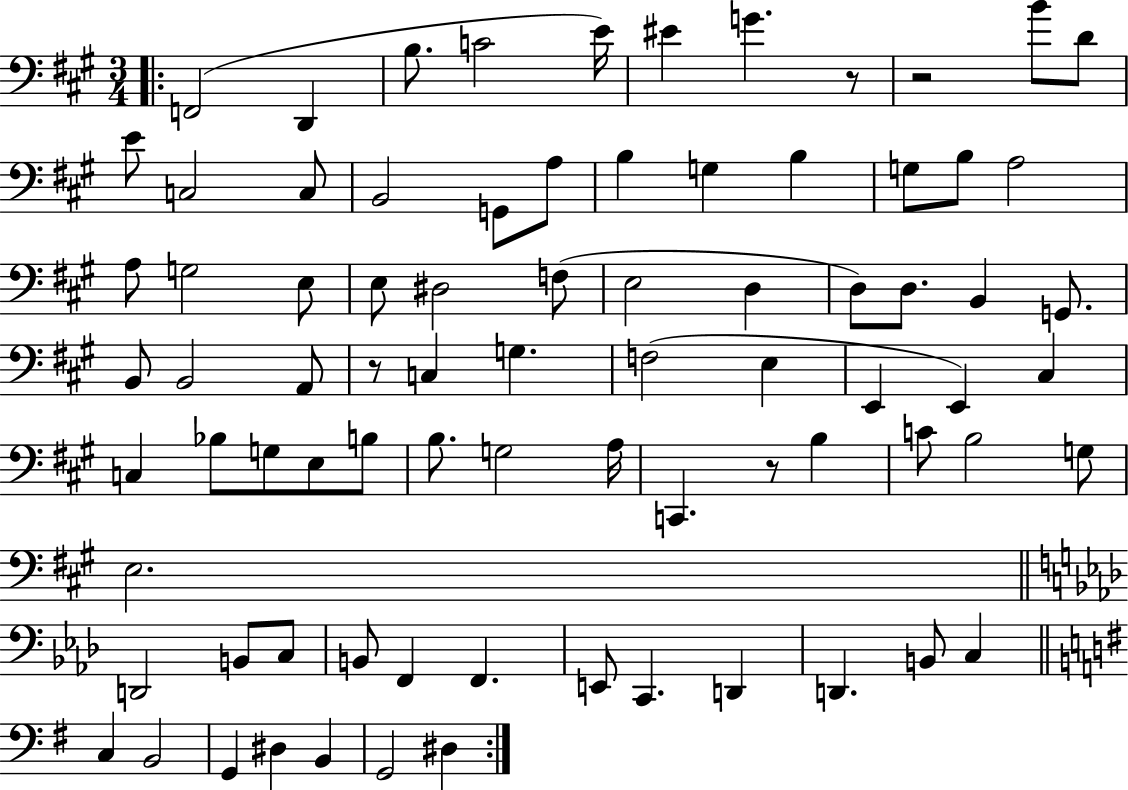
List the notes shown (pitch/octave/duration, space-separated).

F2/h D2/q B3/e. C4/h E4/s E#4/q G4/q. R/e R/h B4/e D4/e E4/e C3/h C3/e B2/h G2/e A3/e B3/q G3/q B3/q G3/e B3/e A3/h A3/e G3/h E3/e E3/e D#3/h F3/e E3/h D3/q D3/e D3/e. B2/q G2/e. B2/e B2/h A2/e R/e C3/q G3/q. F3/h E3/q E2/q E2/q C#3/q C3/q Bb3/e G3/e E3/e B3/e B3/e. G3/h A3/s C2/q. R/e B3/q C4/e B3/h G3/e E3/h. D2/h B2/e C3/e B2/e F2/q F2/q. E2/e C2/q. D2/q D2/q. B2/e C3/q C3/q B2/h G2/q D#3/q B2/q G2/h D#3/q